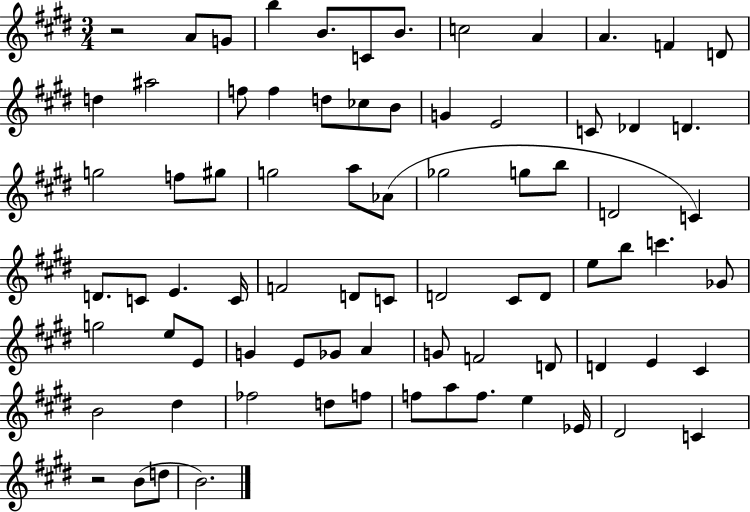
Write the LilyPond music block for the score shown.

{
  \clef treble
  \numericTimeSignature
  \time 3/4
  \key e \major
  r2 a'8 g'8 | b''4 b'8. c'8 b'8. | c''2 a'4 | a'4. f'4 d'8 | \break d''4 ais''2 | f''8 f''4 d''8 ces''8 b'8 | g'4 e'2 | c'8 des'4 d'4. | \break g''2 f''8 gis''8 | g''2 a''8 aes'8( | ges''2 g''8 b''8 | d'2 c'4) | \break d'8. c'8 e'4. c'16 | f'2 d'8 c'8 | d'2 cis'8 d'8 | e''8 b''8 c'''4. ges'8 | \break g''2 e''8 e'8 | g'4 e'8 ges'8 a'4 | g'8 f'2 d'8 | d'4 e'4 cis'4 | \break b'2 dis''4 | fes''2 d''8 f''8 | f''8 a''8 f''8. e''4 ees'16 | dis'2 c'4 | \break r2 b'8( d''8 | b'2.) | \bar "|."
}